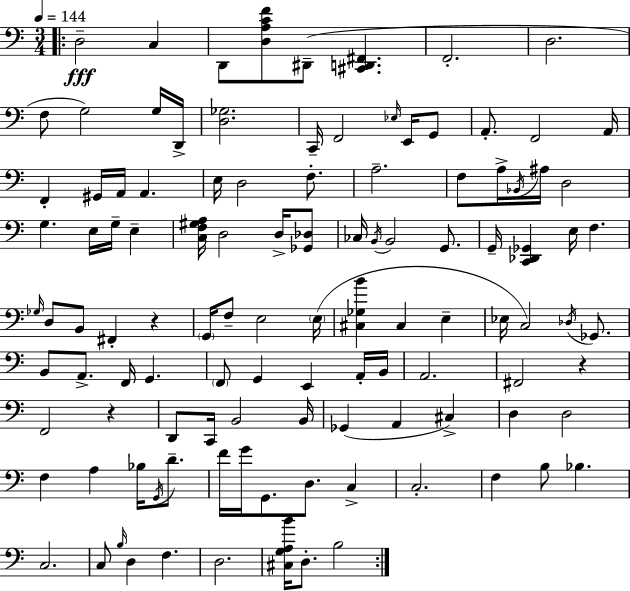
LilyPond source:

{
  \clef bass
  \numericTimeSignature
  \time 3/4
  \key c \major
  \tempo 4 = 144
  \repeat volta 2 { \bar ".|:" d2--\fff c4 | d,8 <d a c' f'>8 dis,8--( <cis, d, fis,>4. | f,2.-. | d2. | \break f8 g2) g16 d,16-> | <d ges>2. | c,16-- f,2 \grace { ees16 } e,16 g,8 | a,8.-. f,2 a,16 | \break f,4-. gis,16 a,16 a,4. | e16 d2 f8.-. | a2.-- | f8 a16-> \acciaccatura { bes,16 } ais16 d2 | \break g4. e16 g16-- e4-- | <c f gis a>16 d2 d16-> <ges, des>8 | ces16 \acciaccatura { b,16 } b,2 g,8. | g,16-- <c, des, ges,>4 e16 f4. | \break \grace { ges16 } d8 b,8 fis,4-. r4 | \parenthesize g,16 f8-- e2 \parenthesize e16( | <cis ges b'>4 cis4 e4-- | ees16 c2) \acciaccatura { des16 } ges,8. | \break b,8 a,8.-> f,16 g,4. | \parenthesize f,8 g,4 e,4 a,16-. b,16 | a,2. | fis,2 r4 | \break f,2 r4 | d,8 c,16 b,2 b,16 | ges,4( a,4 cis4->) | d4 d2 | \break f4 a4 bes16 \acciaccatura { g,16 } d'8.-- | f'16 g'16 g,8. d8. c4-> | c2.-. | f4 b8 bes4. | \break c2. | c8 \grace { b16 } d4 f4. | d2. | <cis g a b'>16 d8.-. b2 | \break }
}